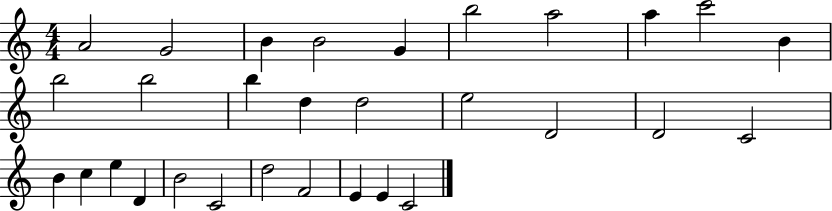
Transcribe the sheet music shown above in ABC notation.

X:1
T:
M:4/4
L:1/8
K:C
A4 G4 | B2 B4 G2 | b4 a4 | a2 c'4 B2 |
b4 b4 | b2 d2 d4 | e4 D4 | D4 C4 |
B2 c2 e2 D2 | B4 C4 | d4 F4 | E2 E2 C4 |]